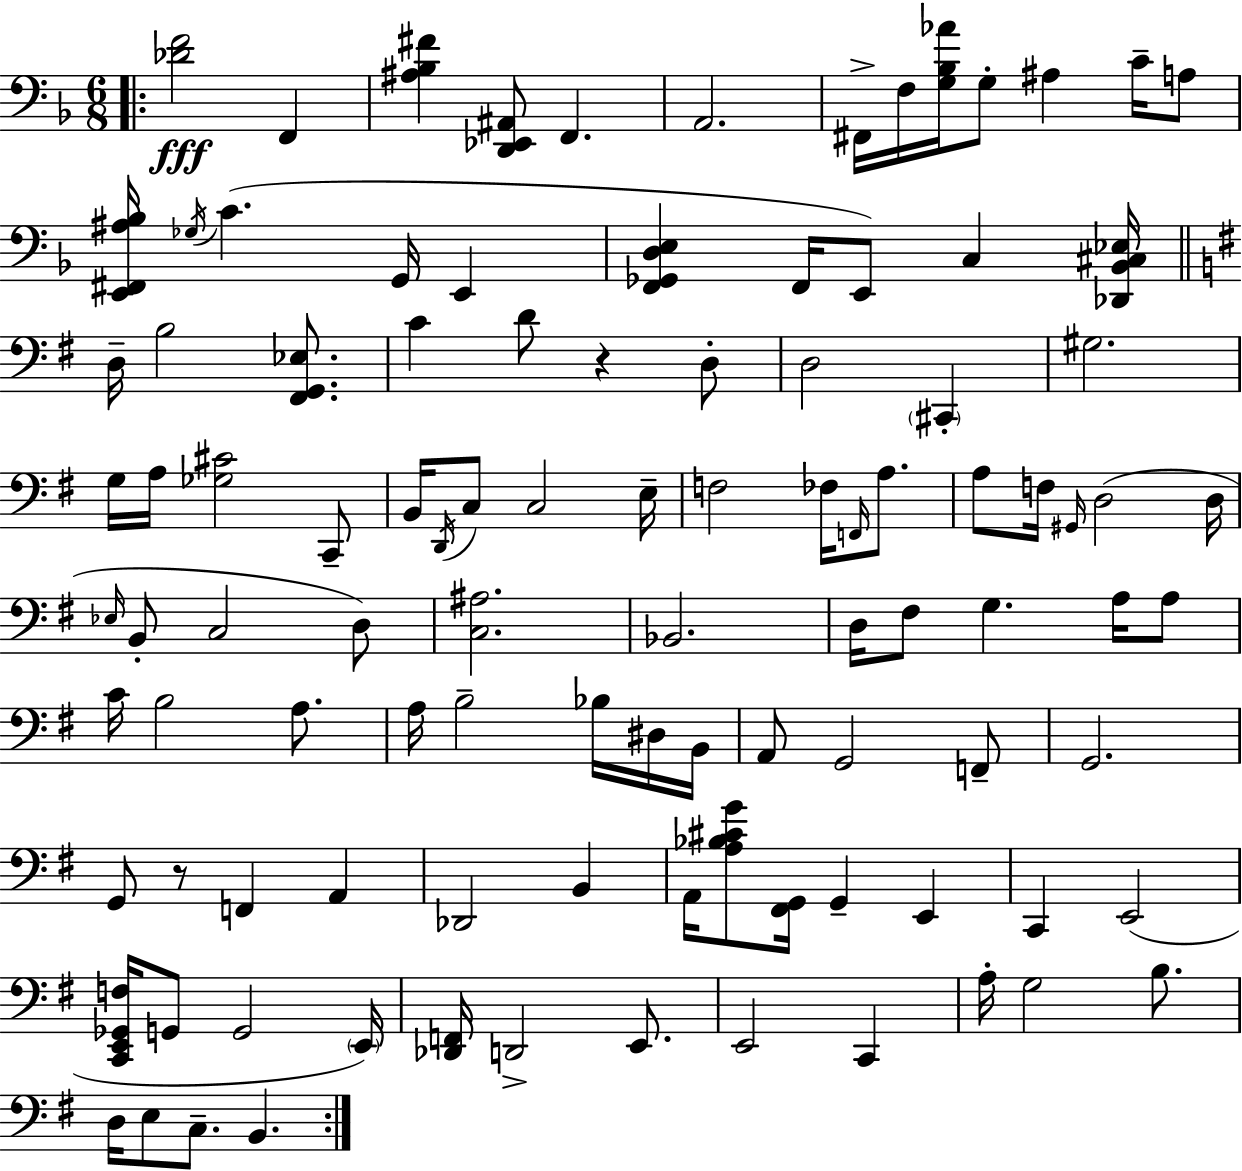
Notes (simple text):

[Db4,F4]/h F2/q [A#3,Bb3,F#4]/q [D2,Eb2,A#2]/e F2/q. A2/h. F#2/s F3/s [G3,Bb3,Ab4]/s G3/e A#3/q C4/s A3/e [E2,F#2,A#3,Bb3]/s {Gb3/s} C4/q. G2/s E2/q [F2,Gb2,D3,E3]/q F2/s E2/e C3/q [Db2,Bb2,C#3,Eb3]/s D3/s B3/h [F#2,G2,Eb3]/e. C4/q D4/e R/q D3/e D3/h C#2/q G#3/h. G3/s A3/s [Gb3,C#4]/h C2/e B2/s {D2/s} C3/e C3/h E3/s F3/h Fb3/s {F2/s} A3/e. A3/e F3/s {G#2/s} D3/h D3/s {Eb3/s} B2/e C3/h D3/e [C3,A#3]/h. Bb2/h. D3/s F#3/e G3/q. A3/s A3/e C4/s B3/h A3/e. A3/s B3/h Bb3/s D#3/s B2/s A2/e G2/h F2/e G2/h. G2/e R/e F2/q A2/q Db2/h B2/q A2/s [A3,Bb3,C#4,G4]/e [F#2,G2]/s G2/q E2/q C2/q E2/h [C2,E2,Gb2,F3]/s G2/e G2/h E2/s [Db2,F2]/s D2/h E2/e. E2/h C2/q A3/s G3/h B3/e. D3/s E3/e C3/e. B2/q.